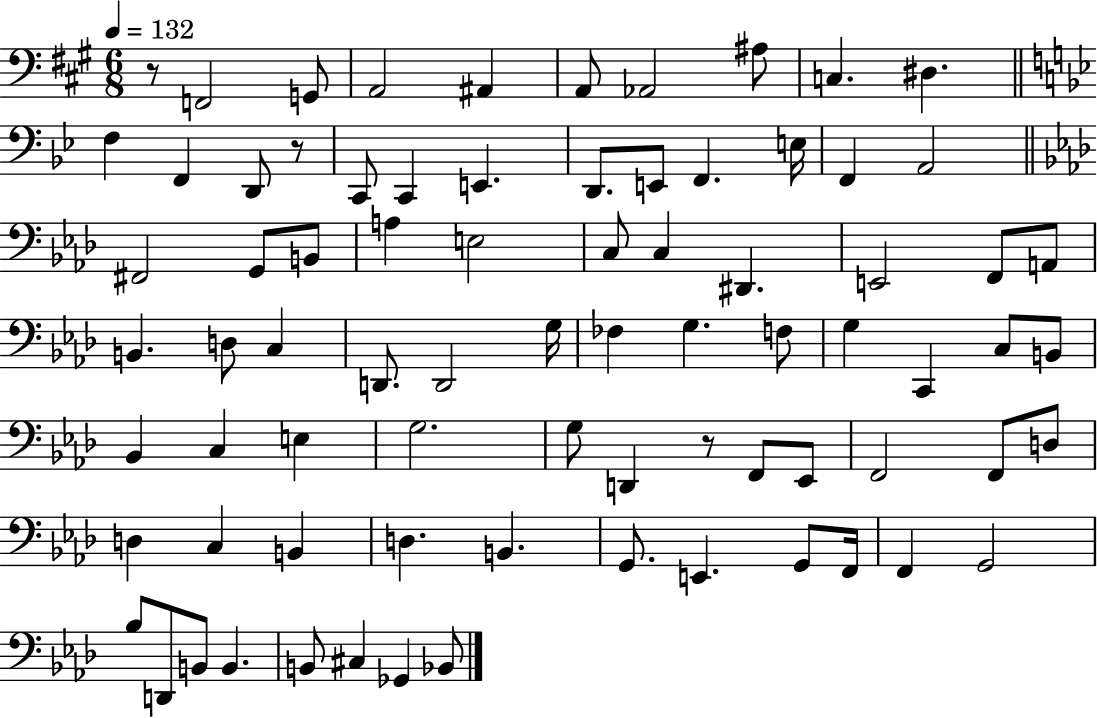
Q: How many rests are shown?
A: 3